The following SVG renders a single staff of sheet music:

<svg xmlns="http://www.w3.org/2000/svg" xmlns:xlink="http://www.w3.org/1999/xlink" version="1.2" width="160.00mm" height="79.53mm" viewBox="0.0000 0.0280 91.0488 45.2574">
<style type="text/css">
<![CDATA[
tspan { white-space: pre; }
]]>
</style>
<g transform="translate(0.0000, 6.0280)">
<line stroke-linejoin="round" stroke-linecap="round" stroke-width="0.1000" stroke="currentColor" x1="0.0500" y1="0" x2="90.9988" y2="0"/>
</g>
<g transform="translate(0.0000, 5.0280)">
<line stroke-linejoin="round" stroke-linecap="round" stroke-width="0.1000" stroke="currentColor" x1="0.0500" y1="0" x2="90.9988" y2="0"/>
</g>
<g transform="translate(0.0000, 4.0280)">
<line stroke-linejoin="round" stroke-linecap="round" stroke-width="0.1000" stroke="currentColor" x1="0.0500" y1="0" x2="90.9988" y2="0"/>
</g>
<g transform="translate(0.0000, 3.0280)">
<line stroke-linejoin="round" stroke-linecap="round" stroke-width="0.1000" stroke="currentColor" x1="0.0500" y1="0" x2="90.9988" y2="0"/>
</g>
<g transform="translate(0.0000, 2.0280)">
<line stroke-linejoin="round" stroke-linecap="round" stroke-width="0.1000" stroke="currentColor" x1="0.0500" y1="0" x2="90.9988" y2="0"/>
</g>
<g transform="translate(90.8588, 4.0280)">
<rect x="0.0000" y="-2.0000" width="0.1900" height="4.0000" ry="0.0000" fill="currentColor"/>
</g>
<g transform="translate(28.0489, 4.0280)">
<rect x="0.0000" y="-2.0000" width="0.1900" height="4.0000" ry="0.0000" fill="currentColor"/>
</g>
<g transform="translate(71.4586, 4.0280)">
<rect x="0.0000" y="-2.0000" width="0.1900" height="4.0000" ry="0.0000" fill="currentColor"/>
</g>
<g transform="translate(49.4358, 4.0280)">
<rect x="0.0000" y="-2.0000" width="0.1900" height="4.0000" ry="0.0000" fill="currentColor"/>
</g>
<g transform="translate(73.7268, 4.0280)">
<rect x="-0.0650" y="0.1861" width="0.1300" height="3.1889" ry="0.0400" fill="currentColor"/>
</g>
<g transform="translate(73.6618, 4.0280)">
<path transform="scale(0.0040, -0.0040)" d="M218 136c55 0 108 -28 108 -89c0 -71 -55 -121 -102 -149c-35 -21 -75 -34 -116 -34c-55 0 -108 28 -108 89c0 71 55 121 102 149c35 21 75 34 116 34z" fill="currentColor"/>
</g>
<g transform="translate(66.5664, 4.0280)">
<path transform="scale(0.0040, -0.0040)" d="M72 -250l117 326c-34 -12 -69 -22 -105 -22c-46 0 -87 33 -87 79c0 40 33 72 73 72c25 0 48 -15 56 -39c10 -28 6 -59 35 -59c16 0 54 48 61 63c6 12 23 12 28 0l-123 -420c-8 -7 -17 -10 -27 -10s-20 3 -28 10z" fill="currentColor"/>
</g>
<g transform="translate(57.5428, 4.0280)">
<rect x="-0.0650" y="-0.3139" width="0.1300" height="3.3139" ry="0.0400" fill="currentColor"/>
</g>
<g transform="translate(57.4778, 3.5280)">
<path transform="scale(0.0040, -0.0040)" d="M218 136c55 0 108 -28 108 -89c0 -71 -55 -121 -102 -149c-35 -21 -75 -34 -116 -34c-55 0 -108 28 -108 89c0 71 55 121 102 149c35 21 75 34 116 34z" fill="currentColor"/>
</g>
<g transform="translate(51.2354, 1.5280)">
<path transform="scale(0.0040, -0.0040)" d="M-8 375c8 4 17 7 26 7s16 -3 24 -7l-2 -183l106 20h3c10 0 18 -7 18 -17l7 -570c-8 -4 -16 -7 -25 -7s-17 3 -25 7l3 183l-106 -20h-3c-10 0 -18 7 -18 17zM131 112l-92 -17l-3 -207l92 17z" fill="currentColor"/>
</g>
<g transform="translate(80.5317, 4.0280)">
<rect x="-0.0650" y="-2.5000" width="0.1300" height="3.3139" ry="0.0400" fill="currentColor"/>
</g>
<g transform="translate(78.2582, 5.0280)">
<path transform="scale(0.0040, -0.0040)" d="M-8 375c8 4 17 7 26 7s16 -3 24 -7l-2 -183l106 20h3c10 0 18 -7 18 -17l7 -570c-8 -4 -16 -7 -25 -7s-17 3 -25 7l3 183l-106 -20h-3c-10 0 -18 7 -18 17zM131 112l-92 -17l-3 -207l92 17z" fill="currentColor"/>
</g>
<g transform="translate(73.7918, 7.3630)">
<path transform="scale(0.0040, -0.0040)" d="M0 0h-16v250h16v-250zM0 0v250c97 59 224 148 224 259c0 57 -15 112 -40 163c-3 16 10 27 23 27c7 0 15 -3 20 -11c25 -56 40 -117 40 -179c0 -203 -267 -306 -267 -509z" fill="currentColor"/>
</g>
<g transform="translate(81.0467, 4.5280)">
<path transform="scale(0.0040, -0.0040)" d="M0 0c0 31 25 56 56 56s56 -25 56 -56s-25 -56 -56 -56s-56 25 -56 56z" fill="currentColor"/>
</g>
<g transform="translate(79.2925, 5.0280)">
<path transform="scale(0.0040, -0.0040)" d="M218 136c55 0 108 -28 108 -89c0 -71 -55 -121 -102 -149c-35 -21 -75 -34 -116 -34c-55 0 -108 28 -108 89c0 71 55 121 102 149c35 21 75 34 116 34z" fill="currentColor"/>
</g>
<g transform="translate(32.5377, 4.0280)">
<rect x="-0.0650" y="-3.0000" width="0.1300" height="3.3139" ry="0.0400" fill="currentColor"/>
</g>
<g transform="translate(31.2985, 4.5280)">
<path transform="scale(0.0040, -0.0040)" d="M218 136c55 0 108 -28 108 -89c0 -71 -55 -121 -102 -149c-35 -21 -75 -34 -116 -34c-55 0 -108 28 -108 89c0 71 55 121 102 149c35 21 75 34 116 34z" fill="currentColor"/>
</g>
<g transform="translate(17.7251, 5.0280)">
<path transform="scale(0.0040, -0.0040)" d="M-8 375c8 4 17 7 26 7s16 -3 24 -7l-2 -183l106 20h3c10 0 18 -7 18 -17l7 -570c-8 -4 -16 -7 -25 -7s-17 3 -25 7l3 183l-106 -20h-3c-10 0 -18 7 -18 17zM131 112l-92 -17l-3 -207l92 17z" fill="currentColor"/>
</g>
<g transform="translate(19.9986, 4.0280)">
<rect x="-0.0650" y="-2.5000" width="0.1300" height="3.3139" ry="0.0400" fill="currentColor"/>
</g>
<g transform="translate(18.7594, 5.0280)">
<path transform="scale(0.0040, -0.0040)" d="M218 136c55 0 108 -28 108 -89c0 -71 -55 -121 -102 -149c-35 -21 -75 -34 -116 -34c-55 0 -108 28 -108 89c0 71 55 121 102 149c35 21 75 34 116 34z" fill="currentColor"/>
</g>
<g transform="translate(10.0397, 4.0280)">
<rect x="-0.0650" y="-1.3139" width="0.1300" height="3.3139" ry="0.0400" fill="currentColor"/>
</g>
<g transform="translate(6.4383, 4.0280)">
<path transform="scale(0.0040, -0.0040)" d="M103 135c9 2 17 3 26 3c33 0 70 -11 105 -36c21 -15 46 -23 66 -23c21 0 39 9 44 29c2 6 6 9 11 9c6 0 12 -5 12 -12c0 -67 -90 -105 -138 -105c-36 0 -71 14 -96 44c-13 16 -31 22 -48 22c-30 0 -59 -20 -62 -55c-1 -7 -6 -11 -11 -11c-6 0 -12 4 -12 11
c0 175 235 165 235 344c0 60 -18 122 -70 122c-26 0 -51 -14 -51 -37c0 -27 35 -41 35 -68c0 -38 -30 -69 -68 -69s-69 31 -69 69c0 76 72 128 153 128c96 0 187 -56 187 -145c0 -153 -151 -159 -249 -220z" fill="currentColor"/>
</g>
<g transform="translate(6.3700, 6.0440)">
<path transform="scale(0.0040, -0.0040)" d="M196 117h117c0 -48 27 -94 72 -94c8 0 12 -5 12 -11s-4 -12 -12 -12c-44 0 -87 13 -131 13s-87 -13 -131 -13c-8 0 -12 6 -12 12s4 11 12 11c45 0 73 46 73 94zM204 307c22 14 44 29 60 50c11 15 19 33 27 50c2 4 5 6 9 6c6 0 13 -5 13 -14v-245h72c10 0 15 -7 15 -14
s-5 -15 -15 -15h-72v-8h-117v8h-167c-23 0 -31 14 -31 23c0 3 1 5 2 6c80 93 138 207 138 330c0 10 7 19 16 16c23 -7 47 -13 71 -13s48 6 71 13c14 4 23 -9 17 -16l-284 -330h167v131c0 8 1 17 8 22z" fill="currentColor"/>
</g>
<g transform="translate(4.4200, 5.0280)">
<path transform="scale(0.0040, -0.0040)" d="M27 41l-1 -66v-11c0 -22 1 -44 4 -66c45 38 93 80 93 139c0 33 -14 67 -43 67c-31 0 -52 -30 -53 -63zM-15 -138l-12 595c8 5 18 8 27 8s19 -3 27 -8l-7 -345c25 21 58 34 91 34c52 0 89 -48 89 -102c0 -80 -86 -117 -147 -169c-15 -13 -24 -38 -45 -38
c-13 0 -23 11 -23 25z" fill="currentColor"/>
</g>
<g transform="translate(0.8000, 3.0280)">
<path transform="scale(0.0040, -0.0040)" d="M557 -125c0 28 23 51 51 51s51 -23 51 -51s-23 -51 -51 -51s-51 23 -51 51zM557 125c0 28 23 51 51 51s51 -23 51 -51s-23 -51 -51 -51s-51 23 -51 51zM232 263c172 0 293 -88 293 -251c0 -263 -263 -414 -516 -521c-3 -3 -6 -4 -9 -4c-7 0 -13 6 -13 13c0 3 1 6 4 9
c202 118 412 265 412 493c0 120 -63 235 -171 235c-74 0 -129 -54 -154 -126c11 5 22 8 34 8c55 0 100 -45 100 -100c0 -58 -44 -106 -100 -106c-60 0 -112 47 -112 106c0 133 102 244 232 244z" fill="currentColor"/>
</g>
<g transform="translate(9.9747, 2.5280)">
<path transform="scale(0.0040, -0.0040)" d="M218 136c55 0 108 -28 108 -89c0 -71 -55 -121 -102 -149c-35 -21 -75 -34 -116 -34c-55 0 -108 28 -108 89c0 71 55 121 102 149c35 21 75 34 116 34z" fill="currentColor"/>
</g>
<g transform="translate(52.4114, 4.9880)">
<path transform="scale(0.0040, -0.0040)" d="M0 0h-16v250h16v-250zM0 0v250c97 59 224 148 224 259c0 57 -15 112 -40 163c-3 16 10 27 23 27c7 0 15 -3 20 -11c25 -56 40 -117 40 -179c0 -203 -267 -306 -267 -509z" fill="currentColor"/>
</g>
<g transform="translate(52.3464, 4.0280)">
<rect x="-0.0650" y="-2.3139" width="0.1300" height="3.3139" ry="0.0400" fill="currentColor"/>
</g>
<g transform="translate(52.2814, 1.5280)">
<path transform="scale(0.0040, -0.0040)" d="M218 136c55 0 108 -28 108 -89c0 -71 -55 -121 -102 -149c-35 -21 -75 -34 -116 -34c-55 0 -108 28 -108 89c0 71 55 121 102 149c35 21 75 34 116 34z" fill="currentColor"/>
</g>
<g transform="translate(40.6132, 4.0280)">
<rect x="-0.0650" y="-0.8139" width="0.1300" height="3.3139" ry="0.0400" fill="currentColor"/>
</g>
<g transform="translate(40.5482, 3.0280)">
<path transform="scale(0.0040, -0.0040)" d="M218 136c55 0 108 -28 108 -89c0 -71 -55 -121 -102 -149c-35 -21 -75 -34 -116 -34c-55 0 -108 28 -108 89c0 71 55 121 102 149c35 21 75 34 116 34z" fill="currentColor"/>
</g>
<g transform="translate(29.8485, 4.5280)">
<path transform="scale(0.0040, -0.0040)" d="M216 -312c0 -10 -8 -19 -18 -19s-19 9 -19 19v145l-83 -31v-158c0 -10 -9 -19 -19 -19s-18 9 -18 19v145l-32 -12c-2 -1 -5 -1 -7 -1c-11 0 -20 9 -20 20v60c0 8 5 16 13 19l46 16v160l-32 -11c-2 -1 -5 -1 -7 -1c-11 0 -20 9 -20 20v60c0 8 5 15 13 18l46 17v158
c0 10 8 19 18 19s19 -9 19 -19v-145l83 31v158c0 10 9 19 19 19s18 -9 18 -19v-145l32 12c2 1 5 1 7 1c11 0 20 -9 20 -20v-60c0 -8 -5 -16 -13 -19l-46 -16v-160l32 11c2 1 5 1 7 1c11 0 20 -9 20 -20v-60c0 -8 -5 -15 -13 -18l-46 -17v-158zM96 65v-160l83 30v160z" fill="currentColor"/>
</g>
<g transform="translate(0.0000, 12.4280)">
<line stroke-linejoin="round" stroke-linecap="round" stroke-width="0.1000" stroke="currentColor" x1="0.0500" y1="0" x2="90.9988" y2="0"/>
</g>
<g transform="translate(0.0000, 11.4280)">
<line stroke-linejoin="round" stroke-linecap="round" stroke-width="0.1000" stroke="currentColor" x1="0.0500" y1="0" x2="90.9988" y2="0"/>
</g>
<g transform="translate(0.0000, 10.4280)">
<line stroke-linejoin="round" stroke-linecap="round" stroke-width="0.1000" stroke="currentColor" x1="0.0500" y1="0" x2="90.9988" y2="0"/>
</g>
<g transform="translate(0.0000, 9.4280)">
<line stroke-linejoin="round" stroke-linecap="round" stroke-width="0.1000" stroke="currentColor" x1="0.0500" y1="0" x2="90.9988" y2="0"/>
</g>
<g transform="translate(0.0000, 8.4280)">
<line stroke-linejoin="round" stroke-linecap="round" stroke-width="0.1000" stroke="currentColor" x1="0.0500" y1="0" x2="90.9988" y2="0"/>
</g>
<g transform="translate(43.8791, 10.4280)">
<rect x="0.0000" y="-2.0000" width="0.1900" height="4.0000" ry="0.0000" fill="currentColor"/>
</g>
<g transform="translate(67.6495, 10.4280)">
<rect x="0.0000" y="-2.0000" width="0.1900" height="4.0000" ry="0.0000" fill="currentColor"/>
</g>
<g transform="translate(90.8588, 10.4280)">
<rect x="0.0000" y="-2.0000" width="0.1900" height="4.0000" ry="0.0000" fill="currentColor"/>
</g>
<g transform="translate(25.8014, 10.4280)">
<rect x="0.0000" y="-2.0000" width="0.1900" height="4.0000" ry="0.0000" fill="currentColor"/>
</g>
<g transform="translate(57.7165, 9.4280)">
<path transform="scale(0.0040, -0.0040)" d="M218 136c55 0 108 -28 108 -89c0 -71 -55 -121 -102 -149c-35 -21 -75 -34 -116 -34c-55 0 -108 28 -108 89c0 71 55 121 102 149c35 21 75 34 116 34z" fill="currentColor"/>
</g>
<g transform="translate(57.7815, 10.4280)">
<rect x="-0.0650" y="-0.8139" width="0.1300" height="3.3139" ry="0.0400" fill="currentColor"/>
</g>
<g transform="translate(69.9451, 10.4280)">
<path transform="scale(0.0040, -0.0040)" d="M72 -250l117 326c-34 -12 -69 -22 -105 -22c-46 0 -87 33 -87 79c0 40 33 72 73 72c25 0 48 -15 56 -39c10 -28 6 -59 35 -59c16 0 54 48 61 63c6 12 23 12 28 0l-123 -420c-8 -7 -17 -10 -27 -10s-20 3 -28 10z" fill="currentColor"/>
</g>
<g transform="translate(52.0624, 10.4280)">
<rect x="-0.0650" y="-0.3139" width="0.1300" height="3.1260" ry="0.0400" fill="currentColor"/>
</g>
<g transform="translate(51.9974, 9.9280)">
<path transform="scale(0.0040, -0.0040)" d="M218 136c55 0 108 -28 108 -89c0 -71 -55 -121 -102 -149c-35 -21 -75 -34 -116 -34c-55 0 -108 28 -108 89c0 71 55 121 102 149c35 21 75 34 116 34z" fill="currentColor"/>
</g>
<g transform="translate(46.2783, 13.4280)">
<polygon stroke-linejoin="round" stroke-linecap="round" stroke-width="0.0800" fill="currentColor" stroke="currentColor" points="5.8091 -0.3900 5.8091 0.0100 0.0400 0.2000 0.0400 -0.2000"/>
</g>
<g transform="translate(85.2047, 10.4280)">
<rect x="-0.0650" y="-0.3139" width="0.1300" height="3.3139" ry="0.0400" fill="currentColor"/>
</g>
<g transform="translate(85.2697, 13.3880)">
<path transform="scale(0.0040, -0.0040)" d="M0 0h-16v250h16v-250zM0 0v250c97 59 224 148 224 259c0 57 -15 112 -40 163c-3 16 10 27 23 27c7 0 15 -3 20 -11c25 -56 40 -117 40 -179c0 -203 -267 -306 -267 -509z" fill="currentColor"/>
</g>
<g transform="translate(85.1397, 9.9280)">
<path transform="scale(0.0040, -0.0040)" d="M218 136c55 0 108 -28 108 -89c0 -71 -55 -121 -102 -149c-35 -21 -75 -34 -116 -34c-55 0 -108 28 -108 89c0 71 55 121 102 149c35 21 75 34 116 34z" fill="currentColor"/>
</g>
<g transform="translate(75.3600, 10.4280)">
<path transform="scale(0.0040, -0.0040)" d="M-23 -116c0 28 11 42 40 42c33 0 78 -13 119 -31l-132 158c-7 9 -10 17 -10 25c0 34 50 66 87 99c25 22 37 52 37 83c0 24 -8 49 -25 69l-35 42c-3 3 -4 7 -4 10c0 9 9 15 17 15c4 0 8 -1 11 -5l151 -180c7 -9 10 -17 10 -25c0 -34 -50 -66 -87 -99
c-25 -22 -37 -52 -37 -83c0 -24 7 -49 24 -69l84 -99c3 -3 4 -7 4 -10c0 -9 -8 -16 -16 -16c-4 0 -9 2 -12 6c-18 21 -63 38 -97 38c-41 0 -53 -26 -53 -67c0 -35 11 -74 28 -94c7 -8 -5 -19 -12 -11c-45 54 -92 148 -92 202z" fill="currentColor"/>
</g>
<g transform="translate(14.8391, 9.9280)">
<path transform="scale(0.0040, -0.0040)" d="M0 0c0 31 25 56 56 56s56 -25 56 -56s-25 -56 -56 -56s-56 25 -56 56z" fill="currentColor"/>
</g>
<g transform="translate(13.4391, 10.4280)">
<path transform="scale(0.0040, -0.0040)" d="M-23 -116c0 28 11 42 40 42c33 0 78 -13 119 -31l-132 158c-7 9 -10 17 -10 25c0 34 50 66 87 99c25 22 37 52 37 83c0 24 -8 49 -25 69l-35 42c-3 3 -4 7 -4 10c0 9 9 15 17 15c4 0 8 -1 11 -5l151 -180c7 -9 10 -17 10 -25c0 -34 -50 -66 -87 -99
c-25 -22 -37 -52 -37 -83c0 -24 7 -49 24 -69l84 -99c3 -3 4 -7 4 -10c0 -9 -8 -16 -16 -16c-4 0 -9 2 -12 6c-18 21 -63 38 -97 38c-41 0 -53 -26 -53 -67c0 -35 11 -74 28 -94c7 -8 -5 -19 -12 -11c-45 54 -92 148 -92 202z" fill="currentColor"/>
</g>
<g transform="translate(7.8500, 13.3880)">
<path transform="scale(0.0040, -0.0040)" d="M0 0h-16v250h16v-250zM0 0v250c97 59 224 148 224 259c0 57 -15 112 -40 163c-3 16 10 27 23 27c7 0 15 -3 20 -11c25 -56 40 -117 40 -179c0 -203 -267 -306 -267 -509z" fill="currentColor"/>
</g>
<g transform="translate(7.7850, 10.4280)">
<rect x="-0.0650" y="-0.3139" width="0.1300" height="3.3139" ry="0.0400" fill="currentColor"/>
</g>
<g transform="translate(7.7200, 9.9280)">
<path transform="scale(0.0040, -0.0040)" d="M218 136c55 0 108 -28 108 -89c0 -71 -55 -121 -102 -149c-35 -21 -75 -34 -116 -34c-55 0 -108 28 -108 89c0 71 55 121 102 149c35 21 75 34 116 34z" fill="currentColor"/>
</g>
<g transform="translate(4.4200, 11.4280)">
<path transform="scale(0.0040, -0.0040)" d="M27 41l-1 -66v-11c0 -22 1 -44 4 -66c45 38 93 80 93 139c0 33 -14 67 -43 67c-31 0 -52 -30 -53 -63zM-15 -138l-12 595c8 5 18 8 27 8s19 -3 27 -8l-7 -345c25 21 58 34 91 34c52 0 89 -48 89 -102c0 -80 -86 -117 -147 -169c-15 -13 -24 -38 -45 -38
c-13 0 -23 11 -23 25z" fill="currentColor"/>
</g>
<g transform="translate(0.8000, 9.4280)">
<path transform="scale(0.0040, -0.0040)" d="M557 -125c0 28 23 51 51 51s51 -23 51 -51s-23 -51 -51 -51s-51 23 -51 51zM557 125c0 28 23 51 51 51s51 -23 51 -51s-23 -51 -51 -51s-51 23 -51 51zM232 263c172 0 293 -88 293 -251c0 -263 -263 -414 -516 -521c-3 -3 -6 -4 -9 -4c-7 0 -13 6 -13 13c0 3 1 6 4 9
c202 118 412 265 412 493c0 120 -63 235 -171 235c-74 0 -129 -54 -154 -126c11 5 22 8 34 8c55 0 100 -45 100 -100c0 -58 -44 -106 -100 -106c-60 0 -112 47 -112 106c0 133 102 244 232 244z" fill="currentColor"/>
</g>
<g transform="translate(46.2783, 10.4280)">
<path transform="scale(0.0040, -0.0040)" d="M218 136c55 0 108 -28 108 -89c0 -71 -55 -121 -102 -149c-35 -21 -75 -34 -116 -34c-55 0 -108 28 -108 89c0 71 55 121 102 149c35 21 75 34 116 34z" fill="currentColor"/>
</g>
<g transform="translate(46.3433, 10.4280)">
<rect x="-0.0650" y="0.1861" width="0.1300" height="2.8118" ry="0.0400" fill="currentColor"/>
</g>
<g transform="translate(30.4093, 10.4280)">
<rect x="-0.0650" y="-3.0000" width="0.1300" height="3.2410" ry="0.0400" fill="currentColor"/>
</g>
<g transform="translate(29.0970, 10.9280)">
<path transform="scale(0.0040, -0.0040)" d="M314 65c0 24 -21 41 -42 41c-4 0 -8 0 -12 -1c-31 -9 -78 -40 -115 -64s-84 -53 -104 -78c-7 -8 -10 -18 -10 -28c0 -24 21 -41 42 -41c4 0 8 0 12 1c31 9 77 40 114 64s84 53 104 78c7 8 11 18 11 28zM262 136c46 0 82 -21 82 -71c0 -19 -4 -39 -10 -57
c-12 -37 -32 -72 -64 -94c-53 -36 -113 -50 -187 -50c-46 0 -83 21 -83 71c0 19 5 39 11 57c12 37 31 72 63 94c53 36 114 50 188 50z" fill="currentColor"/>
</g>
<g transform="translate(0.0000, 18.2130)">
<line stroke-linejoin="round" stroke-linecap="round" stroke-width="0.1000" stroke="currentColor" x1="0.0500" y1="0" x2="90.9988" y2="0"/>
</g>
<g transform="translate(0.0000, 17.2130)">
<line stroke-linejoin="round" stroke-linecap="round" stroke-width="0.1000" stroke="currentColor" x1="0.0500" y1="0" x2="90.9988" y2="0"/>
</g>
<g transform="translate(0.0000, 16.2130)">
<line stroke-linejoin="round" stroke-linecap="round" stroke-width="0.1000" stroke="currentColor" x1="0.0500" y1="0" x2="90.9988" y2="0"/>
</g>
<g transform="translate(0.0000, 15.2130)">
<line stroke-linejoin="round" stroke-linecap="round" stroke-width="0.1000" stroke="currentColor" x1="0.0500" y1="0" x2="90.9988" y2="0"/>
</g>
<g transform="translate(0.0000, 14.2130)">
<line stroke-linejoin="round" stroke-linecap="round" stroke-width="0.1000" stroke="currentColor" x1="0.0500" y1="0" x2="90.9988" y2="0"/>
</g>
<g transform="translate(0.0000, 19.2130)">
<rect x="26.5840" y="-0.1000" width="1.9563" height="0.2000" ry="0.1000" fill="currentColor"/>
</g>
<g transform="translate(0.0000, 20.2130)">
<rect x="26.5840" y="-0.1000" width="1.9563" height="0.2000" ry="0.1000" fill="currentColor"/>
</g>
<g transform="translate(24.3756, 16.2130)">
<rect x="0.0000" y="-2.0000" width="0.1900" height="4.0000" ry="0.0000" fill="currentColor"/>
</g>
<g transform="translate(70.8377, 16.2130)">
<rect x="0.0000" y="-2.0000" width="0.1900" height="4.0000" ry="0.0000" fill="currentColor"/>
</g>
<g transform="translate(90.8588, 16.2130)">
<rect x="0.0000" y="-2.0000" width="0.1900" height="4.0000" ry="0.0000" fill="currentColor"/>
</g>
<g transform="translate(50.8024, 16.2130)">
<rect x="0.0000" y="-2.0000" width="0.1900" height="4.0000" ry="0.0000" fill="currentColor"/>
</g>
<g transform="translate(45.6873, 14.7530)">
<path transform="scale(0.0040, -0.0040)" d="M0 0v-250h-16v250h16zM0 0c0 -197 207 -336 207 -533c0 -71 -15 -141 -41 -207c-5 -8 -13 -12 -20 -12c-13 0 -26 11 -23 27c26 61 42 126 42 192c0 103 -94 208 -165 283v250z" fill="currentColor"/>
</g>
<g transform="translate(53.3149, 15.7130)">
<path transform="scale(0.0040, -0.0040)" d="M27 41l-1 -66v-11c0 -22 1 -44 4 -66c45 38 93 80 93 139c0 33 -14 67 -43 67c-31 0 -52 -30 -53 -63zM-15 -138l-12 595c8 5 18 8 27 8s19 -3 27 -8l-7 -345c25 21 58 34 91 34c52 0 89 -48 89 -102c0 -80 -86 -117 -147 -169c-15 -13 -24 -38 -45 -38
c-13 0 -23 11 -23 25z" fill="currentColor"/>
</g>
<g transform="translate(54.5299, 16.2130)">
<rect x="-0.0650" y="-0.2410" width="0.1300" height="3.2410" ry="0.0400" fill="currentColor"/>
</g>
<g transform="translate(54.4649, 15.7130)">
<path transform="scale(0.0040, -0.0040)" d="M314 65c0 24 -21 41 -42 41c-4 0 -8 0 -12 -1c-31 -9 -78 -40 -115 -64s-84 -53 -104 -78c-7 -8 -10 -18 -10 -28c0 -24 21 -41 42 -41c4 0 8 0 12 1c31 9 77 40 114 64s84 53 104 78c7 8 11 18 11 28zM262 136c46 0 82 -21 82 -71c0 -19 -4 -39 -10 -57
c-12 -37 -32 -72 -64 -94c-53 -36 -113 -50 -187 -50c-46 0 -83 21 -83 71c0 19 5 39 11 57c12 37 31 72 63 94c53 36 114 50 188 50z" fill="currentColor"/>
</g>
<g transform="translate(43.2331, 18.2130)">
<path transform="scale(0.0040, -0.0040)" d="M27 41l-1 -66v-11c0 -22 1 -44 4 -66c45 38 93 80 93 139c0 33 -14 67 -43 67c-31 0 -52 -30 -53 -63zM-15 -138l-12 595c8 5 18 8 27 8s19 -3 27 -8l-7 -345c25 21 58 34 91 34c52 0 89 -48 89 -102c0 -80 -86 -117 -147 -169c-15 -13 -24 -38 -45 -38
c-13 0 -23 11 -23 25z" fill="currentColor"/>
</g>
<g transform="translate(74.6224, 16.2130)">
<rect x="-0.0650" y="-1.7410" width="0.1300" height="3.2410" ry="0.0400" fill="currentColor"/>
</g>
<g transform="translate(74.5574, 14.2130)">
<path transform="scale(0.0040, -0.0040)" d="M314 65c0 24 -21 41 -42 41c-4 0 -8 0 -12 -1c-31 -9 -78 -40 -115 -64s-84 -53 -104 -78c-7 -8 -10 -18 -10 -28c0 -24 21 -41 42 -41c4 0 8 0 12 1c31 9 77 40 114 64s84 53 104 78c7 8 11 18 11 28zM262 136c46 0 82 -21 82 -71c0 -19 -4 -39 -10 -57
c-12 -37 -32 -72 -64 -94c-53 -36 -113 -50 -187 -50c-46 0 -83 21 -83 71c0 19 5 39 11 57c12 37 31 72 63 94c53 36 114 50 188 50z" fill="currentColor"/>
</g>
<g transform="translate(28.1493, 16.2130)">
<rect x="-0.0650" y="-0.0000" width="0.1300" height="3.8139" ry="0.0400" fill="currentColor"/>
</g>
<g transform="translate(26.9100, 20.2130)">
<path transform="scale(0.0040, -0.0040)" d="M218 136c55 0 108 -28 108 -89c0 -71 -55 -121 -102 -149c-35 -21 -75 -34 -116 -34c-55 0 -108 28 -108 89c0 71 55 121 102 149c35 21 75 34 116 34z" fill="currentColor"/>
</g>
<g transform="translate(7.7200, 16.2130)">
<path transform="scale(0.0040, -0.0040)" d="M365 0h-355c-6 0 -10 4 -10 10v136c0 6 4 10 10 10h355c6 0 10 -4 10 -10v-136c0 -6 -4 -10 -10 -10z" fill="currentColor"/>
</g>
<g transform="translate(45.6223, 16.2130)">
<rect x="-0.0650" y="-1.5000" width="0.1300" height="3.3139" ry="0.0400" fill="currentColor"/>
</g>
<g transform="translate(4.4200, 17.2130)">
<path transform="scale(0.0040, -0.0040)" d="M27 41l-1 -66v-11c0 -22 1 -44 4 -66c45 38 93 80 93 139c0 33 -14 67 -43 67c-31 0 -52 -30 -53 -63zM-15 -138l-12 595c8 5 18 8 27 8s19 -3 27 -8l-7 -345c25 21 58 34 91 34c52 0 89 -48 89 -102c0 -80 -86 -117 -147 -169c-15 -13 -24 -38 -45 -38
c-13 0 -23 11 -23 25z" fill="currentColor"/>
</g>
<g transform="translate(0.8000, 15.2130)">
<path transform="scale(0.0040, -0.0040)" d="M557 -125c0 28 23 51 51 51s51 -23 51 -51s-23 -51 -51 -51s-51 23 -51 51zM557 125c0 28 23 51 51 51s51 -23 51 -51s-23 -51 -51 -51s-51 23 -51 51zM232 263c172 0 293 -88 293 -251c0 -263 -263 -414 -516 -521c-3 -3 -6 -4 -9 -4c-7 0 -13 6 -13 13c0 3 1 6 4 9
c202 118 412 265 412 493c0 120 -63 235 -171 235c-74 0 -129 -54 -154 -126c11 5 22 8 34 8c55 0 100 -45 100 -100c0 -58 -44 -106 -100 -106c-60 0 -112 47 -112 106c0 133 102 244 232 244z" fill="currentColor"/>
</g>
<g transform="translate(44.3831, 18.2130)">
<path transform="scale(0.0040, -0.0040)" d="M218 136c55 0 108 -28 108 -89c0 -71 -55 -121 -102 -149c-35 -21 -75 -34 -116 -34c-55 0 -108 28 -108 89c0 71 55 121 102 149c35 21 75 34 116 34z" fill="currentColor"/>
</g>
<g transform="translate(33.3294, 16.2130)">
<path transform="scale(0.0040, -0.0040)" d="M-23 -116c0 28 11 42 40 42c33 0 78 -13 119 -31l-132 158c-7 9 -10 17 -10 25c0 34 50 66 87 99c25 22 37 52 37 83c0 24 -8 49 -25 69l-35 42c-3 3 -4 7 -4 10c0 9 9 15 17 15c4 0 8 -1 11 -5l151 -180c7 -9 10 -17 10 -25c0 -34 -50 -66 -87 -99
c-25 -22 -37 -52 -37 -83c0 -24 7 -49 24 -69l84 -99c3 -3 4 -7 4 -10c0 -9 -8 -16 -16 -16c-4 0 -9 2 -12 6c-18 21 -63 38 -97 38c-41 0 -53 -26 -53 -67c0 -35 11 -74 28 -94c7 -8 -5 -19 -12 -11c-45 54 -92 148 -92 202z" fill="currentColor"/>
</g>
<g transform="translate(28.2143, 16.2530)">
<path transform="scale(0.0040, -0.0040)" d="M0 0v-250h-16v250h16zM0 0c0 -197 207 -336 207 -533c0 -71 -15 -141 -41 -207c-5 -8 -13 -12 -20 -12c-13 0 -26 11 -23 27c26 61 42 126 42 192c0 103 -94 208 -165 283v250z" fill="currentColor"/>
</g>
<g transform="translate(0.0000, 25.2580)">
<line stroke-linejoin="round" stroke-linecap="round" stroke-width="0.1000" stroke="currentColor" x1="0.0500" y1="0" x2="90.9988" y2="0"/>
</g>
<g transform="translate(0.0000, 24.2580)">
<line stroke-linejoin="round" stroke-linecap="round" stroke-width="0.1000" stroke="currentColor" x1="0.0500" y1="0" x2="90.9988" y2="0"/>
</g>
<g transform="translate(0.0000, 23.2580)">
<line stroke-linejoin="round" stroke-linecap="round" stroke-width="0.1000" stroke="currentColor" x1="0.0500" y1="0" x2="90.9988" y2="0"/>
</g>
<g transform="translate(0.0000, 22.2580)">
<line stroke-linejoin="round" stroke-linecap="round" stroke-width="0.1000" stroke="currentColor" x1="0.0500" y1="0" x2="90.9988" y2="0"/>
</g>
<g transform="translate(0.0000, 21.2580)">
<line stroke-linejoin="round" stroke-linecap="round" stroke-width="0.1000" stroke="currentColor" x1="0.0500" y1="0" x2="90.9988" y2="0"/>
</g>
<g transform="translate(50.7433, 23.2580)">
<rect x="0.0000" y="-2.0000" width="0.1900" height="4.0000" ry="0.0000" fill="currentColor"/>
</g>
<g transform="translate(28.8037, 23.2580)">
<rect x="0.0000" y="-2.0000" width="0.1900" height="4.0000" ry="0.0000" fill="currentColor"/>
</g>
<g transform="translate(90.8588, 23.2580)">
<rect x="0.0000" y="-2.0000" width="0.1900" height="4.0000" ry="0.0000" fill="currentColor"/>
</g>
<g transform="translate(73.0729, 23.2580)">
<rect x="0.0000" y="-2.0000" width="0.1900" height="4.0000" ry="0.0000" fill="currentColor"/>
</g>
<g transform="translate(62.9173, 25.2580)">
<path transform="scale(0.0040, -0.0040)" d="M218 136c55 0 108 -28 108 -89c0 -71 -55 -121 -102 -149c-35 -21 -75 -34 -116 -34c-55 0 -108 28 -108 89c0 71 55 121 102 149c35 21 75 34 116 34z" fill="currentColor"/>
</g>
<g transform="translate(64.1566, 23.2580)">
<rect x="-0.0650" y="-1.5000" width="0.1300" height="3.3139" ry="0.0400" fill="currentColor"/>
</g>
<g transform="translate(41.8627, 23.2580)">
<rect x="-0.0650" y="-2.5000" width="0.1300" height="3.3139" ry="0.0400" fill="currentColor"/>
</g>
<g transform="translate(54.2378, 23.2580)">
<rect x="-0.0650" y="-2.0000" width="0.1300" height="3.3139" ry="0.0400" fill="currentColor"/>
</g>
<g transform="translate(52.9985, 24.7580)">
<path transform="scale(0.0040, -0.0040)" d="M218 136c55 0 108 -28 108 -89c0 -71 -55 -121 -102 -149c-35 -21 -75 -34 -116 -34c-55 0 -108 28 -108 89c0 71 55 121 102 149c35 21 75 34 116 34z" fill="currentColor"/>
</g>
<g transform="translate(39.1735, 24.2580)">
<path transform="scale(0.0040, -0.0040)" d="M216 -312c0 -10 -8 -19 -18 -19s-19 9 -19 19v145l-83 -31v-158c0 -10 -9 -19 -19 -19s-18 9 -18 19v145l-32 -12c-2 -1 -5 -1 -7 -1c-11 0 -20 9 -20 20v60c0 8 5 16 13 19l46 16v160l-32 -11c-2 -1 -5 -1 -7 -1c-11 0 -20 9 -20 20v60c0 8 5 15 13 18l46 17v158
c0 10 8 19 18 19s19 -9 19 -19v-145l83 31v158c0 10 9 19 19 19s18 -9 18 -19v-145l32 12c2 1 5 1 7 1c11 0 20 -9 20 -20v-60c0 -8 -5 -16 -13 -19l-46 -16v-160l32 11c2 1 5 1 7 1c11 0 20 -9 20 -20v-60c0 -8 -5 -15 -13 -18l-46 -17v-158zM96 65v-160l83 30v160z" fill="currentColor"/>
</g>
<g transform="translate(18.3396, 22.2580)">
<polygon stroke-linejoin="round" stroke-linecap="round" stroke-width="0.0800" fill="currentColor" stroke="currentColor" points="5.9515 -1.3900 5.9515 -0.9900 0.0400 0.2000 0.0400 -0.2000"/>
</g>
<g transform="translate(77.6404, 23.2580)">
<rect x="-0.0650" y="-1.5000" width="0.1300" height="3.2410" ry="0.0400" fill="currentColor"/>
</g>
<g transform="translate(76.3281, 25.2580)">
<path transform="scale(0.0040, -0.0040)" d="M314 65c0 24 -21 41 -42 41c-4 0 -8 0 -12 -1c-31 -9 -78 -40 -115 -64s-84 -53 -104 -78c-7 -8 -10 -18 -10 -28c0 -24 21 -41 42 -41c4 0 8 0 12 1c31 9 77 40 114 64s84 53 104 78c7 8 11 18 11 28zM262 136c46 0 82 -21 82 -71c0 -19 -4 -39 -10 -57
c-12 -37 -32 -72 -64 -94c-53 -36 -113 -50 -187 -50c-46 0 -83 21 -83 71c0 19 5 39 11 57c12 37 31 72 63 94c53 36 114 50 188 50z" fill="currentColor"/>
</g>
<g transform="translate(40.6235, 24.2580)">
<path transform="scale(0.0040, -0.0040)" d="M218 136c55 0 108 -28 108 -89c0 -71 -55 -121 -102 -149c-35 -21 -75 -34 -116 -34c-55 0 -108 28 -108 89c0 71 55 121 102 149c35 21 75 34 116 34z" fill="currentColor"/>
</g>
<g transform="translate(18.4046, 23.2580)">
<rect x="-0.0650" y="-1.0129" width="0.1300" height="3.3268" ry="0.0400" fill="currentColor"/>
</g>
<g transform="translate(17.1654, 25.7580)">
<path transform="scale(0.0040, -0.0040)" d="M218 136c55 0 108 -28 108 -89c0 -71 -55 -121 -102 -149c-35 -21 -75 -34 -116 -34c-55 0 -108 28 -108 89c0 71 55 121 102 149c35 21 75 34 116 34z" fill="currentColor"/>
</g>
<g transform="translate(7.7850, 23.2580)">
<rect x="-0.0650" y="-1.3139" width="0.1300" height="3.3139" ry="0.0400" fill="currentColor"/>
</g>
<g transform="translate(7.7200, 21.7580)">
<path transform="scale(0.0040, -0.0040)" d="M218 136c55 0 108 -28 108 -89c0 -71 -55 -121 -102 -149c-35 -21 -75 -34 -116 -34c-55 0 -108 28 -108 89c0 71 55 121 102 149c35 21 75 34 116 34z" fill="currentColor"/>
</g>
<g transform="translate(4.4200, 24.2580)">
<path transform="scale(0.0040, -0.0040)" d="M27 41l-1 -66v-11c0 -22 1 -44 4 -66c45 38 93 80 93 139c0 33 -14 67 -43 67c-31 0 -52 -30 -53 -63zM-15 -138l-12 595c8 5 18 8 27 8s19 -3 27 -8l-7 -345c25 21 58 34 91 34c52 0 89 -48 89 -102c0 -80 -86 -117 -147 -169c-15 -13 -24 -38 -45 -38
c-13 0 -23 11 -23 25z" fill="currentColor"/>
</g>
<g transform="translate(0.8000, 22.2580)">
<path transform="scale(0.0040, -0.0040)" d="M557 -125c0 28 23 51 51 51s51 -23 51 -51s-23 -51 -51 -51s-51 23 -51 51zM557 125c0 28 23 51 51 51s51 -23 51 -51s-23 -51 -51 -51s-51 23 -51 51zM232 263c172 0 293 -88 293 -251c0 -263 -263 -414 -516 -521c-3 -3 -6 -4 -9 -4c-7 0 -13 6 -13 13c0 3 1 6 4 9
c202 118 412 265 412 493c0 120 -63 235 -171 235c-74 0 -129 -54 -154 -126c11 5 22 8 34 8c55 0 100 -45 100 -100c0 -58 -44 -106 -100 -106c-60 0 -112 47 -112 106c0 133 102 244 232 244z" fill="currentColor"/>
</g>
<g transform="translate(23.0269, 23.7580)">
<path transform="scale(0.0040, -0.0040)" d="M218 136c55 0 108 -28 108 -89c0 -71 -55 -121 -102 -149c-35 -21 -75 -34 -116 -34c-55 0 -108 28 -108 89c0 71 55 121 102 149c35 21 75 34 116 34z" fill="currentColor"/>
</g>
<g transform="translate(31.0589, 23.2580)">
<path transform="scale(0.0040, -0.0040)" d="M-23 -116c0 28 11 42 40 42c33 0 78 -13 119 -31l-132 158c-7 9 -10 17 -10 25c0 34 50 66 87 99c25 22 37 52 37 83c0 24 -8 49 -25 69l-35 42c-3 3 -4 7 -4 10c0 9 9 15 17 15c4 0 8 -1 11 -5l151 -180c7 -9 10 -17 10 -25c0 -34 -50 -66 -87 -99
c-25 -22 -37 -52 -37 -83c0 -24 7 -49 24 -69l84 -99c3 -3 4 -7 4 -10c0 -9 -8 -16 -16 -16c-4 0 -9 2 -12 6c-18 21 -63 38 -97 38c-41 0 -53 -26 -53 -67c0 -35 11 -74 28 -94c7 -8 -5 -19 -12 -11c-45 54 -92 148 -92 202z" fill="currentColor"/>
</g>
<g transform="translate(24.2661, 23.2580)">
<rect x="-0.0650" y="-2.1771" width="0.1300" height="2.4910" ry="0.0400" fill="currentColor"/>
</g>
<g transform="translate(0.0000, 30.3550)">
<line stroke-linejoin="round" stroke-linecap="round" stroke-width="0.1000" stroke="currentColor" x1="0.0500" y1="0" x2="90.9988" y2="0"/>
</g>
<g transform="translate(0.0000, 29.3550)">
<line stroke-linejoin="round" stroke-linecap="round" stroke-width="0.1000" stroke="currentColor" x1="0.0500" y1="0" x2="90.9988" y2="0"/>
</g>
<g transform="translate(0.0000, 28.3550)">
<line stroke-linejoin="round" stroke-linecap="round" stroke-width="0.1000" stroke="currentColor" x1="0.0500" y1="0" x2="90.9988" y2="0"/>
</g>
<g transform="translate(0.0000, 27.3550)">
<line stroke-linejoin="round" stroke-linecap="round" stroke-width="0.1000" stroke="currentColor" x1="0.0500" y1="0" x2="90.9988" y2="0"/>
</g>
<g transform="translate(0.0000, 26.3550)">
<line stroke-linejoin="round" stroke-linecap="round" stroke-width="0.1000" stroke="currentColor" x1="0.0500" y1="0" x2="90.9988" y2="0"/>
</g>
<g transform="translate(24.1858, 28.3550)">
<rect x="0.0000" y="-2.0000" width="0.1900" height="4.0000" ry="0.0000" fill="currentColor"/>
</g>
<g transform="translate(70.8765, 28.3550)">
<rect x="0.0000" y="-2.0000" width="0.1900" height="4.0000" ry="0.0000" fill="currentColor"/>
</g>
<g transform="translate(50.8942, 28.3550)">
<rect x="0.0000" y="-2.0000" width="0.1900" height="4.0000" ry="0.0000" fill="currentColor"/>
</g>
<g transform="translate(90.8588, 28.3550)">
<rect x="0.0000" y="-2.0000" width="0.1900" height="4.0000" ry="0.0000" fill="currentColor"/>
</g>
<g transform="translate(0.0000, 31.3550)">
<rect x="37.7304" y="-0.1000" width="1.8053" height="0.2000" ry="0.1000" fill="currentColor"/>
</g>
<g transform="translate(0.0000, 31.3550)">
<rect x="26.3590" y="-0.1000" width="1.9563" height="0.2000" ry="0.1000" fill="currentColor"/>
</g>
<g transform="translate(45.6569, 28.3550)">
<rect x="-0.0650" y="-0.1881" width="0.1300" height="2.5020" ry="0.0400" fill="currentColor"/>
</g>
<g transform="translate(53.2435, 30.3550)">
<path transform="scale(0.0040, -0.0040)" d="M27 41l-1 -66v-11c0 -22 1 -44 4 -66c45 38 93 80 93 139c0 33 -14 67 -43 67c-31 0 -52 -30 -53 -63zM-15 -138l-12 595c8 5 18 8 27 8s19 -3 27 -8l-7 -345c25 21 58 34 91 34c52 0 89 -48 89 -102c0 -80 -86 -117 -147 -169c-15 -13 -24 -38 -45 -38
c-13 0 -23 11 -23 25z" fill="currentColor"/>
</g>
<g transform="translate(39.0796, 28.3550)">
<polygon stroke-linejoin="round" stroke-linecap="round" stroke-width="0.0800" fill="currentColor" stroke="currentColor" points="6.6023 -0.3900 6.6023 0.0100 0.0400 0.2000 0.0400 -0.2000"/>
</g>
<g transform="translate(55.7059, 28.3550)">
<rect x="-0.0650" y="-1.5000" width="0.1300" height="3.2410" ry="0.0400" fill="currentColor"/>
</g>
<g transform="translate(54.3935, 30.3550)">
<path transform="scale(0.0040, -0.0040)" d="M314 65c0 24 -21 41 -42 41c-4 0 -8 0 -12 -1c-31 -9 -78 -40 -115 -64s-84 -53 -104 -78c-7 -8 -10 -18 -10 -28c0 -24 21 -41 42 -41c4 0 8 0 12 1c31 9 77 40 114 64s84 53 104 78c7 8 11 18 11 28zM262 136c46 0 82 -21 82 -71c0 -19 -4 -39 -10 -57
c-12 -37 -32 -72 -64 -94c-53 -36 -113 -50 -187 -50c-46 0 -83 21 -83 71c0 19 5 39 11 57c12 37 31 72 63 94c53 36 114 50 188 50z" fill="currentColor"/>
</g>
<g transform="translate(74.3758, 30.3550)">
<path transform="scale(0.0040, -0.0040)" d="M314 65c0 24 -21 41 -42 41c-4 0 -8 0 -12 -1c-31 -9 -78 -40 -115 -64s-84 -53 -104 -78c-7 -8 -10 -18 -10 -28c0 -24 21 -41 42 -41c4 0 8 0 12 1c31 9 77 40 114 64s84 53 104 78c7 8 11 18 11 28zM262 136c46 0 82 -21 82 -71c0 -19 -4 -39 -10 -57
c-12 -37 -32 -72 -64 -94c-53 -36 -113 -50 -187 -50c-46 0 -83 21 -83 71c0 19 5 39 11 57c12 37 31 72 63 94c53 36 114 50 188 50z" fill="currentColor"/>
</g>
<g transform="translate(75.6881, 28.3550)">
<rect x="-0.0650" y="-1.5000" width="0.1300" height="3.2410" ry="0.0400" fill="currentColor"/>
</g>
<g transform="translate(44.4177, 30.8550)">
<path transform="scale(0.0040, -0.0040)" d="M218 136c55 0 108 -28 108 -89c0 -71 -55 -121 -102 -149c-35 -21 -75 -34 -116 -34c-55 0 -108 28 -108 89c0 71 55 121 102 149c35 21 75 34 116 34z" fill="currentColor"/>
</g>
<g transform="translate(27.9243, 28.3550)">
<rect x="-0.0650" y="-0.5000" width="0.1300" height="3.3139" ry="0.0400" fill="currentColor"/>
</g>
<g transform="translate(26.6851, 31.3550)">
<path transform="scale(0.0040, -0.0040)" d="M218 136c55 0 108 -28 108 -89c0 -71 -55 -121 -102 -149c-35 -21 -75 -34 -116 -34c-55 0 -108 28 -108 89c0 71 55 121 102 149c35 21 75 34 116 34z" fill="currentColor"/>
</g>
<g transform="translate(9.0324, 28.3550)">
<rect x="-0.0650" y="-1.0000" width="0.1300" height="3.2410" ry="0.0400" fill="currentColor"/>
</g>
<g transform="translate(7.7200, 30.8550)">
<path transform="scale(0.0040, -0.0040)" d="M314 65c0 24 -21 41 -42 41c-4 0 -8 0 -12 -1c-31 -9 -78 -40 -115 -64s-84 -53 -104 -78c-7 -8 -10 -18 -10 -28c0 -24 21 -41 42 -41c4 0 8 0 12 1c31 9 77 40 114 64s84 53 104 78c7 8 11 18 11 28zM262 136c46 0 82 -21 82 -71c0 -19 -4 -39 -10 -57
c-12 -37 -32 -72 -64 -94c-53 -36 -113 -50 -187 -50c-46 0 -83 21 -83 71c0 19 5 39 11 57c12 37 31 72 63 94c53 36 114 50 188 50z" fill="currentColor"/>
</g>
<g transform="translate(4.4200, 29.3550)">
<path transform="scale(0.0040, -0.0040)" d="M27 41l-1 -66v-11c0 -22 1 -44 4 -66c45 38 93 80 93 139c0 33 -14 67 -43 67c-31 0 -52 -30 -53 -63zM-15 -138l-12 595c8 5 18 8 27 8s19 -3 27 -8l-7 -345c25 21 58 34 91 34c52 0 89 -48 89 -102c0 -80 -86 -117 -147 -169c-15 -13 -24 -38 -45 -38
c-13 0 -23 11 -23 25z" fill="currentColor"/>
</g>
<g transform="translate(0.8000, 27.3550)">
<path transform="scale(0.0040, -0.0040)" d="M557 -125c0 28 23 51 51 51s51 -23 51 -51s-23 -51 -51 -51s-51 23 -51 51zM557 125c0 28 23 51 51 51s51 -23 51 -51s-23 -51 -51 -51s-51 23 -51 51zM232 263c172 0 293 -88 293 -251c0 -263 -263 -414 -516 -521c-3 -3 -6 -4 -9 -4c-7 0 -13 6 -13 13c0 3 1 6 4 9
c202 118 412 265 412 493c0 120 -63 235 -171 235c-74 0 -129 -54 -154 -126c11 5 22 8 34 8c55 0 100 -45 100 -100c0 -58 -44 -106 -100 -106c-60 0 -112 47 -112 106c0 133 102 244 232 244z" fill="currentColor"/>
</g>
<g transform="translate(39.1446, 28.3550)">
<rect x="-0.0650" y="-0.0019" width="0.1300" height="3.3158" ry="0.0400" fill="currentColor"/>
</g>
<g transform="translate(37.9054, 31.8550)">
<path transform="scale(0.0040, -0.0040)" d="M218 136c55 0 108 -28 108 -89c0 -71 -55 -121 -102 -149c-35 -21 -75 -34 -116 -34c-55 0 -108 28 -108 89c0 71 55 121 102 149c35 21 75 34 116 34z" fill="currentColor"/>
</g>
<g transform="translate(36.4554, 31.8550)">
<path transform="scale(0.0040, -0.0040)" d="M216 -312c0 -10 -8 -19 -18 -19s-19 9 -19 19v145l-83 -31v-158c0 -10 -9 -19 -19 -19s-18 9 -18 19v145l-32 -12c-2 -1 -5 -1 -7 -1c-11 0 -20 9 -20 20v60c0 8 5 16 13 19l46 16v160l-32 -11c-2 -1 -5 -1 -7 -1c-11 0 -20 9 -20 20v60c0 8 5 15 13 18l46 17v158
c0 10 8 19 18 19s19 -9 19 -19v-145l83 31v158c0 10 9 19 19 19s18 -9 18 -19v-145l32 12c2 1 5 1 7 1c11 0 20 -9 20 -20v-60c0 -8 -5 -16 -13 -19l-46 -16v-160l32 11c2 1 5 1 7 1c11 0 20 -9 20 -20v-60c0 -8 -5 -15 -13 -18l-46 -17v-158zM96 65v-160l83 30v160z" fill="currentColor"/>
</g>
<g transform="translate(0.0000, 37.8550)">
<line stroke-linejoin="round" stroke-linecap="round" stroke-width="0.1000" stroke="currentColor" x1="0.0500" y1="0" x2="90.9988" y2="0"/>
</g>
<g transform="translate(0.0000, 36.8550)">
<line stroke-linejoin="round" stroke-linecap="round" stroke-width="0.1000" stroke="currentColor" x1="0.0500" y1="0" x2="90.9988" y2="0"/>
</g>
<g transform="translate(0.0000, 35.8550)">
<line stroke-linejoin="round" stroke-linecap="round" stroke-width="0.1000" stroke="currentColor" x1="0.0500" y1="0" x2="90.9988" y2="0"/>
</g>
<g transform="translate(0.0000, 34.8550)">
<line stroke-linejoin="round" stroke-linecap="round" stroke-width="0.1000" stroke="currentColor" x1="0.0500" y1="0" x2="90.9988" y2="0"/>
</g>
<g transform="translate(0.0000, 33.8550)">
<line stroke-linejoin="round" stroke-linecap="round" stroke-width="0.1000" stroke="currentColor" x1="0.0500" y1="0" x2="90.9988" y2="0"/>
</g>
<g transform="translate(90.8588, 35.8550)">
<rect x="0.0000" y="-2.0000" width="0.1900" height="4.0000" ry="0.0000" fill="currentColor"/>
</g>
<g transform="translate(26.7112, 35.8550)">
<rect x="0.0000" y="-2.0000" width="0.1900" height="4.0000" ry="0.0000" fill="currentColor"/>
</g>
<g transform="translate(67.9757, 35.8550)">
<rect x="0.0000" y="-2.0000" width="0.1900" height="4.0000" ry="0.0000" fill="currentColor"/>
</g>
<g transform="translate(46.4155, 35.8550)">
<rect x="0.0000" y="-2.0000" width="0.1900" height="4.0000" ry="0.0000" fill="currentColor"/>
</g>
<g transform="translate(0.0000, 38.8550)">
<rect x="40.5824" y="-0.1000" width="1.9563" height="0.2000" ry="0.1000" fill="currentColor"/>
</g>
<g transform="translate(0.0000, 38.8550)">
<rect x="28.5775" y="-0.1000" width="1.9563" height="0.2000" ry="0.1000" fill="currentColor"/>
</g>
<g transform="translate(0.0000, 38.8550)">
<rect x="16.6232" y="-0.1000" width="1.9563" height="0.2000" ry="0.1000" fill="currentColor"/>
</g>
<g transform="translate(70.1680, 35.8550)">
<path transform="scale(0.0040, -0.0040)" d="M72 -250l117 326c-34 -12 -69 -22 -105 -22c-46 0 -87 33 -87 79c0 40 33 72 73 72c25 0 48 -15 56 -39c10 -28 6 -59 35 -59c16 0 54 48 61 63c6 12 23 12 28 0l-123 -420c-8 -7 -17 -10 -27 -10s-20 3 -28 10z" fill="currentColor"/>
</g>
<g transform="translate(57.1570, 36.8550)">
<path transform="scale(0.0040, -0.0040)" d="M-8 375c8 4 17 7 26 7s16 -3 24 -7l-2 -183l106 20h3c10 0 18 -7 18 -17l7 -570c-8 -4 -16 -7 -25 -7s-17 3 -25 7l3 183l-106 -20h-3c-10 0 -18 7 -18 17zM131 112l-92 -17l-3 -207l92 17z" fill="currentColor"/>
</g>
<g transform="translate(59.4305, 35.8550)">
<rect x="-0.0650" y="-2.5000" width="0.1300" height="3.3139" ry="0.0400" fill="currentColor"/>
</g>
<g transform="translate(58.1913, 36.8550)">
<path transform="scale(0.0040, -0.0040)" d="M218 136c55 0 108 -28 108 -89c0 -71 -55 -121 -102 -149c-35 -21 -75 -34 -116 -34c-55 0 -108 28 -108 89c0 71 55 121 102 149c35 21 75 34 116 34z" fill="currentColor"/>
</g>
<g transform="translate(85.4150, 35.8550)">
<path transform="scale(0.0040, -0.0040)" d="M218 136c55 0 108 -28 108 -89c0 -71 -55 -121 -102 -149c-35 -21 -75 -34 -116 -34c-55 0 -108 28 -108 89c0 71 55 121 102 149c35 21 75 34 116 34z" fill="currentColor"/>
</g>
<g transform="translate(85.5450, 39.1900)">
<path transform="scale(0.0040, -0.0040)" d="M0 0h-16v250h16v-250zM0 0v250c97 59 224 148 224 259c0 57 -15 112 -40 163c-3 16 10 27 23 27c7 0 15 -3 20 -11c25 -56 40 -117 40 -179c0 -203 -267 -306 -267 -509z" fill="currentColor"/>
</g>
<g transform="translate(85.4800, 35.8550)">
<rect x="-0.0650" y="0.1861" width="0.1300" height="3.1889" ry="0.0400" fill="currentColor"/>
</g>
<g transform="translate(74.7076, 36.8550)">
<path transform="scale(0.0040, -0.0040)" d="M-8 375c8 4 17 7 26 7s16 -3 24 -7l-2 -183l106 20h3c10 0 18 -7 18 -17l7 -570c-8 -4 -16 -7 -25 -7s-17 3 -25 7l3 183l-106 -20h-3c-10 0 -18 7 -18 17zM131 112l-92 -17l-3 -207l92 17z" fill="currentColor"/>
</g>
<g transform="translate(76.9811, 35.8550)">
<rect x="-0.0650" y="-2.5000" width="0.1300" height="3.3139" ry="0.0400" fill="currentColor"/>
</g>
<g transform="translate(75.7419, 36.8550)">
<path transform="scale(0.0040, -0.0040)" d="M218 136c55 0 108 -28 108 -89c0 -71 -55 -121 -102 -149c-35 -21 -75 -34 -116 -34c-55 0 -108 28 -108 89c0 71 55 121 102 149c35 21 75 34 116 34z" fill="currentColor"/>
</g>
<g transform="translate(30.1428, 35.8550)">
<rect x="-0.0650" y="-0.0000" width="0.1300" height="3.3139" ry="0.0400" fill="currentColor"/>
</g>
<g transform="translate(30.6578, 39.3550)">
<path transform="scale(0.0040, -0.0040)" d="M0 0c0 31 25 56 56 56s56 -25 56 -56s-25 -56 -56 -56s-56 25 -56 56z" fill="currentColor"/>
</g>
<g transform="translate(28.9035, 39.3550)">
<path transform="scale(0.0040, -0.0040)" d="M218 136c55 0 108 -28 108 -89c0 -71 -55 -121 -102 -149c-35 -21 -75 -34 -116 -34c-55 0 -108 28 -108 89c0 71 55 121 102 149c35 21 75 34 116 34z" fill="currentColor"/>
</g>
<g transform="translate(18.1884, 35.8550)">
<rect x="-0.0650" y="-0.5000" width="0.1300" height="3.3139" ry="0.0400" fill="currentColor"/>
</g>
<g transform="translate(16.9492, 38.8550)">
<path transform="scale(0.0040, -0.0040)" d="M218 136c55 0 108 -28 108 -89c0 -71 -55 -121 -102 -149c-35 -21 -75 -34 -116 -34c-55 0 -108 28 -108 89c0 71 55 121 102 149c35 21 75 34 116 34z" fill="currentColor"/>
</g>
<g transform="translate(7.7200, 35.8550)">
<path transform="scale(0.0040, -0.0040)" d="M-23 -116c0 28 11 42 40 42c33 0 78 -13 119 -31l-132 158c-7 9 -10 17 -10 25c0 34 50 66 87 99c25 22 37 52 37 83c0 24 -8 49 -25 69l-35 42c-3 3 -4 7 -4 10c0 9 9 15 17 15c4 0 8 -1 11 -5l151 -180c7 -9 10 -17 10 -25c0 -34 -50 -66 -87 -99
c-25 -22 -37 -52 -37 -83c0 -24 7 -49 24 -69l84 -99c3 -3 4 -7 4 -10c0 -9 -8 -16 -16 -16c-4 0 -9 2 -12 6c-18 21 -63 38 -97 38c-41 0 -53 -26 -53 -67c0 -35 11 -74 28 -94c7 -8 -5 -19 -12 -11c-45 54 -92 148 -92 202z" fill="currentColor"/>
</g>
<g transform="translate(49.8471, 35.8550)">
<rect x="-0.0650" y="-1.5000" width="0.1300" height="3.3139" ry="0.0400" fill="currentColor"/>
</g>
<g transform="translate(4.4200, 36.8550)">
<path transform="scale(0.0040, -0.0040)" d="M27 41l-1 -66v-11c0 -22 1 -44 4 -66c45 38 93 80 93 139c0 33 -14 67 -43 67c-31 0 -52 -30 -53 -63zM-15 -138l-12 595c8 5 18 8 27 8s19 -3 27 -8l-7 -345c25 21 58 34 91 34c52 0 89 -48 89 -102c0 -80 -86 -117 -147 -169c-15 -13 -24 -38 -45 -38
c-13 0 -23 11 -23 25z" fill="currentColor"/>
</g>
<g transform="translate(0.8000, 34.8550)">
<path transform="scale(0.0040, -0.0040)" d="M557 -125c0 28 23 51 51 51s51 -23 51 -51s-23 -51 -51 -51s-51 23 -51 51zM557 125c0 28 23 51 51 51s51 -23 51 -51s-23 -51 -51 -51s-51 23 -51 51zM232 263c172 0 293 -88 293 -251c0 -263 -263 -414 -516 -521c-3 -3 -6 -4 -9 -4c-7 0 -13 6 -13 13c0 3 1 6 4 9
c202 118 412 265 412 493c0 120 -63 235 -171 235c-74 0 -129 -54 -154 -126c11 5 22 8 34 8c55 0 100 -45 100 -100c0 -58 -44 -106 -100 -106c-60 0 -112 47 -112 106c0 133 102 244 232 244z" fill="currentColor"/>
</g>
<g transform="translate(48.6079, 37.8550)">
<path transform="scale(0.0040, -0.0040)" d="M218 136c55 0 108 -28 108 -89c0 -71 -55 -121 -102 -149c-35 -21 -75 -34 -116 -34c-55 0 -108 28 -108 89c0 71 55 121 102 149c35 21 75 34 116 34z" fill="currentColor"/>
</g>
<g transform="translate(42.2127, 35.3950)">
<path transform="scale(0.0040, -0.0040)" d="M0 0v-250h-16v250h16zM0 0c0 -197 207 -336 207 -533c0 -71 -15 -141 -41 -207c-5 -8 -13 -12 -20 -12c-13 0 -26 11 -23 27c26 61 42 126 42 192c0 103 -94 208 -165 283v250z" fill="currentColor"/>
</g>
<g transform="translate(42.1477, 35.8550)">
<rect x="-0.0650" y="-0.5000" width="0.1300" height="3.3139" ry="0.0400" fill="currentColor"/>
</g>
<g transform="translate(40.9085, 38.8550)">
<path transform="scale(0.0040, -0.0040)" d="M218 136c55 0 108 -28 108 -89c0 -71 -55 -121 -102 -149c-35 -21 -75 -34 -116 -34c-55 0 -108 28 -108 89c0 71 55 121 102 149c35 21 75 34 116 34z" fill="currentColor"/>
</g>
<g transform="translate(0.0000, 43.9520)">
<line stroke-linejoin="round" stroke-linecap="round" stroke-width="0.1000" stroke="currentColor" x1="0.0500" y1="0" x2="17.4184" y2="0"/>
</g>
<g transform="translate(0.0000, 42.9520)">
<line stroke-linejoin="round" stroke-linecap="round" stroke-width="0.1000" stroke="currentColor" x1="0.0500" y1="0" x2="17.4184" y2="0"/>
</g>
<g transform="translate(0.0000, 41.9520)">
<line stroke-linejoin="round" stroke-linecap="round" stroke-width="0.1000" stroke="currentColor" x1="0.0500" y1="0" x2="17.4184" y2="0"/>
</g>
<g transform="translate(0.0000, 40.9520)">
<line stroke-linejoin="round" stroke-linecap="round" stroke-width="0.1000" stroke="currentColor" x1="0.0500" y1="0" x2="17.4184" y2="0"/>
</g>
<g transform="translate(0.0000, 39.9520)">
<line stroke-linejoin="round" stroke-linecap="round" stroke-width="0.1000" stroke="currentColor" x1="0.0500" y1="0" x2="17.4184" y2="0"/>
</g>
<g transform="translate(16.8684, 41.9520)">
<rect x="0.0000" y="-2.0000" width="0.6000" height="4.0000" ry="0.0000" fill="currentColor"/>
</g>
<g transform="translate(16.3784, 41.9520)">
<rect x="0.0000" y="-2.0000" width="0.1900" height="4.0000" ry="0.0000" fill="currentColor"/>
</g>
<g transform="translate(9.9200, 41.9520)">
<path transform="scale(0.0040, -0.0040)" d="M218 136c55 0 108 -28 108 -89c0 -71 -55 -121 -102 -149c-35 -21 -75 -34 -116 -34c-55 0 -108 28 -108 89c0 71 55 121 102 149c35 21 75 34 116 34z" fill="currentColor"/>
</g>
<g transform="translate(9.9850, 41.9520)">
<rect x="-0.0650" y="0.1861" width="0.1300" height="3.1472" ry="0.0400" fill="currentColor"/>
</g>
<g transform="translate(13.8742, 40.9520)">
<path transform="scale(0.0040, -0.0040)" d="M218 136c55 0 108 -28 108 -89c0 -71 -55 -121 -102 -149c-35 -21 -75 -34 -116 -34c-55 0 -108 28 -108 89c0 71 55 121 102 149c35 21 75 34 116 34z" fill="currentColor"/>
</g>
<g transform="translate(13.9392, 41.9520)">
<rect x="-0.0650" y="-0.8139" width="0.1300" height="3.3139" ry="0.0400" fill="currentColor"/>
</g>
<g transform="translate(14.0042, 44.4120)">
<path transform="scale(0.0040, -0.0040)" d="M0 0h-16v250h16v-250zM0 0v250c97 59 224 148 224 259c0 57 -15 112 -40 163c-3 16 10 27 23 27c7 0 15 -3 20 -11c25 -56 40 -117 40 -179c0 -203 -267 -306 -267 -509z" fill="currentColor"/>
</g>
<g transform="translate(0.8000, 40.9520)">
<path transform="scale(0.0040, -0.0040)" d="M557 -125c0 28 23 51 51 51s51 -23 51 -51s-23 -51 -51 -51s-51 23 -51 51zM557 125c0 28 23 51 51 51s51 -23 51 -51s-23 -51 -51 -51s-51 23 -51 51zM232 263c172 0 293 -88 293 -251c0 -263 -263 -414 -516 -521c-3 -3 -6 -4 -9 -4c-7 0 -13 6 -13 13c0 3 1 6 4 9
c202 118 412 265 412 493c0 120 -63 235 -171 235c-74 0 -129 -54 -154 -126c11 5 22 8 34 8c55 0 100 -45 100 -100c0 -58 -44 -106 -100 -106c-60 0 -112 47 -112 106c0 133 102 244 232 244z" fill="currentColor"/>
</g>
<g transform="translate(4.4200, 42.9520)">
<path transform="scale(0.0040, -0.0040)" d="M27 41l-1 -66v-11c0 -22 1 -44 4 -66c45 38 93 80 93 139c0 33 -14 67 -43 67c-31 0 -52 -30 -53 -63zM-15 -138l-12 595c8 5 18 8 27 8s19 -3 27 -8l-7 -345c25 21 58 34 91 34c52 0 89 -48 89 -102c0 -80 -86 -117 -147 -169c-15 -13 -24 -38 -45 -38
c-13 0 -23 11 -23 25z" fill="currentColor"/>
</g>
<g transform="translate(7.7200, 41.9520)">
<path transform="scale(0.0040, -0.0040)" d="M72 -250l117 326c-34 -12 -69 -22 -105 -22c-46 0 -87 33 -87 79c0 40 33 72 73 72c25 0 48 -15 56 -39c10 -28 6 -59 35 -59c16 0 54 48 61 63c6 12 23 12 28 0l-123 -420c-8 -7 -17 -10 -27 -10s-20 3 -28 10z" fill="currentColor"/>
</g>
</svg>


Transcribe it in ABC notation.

X:1
T:
M:2/4
L:1/8
K:F clef=bass
G,2 =B,,2 | ^C,2 F,2 | =B, E,2 z | D, =B,,3 |
E, z3 | C,4 | D, E, F,2 | z z2 E, |
z4 | C,, z2 _G,, | _E,4 | A,4 |
G,2 F,, C, | z2 ^B,,2 | A,,2 G,,2 | G,,4 |
F,,4 | E,,2 ^D,, F,, | _G,,4 | G,,4 |
z2 E,,2 | D,,3 E,, | G,,2 =B,,2 | z =B,,2 D, |
z D,2 F, |]